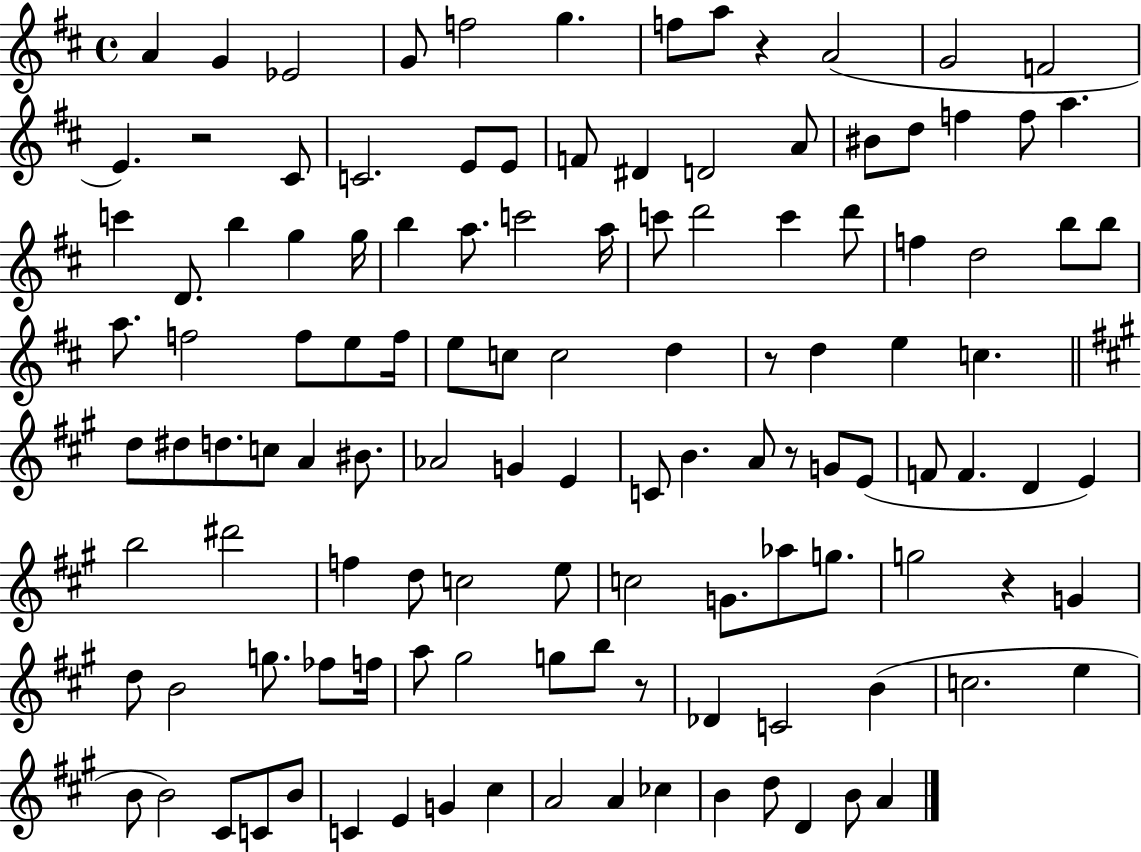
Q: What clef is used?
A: treble